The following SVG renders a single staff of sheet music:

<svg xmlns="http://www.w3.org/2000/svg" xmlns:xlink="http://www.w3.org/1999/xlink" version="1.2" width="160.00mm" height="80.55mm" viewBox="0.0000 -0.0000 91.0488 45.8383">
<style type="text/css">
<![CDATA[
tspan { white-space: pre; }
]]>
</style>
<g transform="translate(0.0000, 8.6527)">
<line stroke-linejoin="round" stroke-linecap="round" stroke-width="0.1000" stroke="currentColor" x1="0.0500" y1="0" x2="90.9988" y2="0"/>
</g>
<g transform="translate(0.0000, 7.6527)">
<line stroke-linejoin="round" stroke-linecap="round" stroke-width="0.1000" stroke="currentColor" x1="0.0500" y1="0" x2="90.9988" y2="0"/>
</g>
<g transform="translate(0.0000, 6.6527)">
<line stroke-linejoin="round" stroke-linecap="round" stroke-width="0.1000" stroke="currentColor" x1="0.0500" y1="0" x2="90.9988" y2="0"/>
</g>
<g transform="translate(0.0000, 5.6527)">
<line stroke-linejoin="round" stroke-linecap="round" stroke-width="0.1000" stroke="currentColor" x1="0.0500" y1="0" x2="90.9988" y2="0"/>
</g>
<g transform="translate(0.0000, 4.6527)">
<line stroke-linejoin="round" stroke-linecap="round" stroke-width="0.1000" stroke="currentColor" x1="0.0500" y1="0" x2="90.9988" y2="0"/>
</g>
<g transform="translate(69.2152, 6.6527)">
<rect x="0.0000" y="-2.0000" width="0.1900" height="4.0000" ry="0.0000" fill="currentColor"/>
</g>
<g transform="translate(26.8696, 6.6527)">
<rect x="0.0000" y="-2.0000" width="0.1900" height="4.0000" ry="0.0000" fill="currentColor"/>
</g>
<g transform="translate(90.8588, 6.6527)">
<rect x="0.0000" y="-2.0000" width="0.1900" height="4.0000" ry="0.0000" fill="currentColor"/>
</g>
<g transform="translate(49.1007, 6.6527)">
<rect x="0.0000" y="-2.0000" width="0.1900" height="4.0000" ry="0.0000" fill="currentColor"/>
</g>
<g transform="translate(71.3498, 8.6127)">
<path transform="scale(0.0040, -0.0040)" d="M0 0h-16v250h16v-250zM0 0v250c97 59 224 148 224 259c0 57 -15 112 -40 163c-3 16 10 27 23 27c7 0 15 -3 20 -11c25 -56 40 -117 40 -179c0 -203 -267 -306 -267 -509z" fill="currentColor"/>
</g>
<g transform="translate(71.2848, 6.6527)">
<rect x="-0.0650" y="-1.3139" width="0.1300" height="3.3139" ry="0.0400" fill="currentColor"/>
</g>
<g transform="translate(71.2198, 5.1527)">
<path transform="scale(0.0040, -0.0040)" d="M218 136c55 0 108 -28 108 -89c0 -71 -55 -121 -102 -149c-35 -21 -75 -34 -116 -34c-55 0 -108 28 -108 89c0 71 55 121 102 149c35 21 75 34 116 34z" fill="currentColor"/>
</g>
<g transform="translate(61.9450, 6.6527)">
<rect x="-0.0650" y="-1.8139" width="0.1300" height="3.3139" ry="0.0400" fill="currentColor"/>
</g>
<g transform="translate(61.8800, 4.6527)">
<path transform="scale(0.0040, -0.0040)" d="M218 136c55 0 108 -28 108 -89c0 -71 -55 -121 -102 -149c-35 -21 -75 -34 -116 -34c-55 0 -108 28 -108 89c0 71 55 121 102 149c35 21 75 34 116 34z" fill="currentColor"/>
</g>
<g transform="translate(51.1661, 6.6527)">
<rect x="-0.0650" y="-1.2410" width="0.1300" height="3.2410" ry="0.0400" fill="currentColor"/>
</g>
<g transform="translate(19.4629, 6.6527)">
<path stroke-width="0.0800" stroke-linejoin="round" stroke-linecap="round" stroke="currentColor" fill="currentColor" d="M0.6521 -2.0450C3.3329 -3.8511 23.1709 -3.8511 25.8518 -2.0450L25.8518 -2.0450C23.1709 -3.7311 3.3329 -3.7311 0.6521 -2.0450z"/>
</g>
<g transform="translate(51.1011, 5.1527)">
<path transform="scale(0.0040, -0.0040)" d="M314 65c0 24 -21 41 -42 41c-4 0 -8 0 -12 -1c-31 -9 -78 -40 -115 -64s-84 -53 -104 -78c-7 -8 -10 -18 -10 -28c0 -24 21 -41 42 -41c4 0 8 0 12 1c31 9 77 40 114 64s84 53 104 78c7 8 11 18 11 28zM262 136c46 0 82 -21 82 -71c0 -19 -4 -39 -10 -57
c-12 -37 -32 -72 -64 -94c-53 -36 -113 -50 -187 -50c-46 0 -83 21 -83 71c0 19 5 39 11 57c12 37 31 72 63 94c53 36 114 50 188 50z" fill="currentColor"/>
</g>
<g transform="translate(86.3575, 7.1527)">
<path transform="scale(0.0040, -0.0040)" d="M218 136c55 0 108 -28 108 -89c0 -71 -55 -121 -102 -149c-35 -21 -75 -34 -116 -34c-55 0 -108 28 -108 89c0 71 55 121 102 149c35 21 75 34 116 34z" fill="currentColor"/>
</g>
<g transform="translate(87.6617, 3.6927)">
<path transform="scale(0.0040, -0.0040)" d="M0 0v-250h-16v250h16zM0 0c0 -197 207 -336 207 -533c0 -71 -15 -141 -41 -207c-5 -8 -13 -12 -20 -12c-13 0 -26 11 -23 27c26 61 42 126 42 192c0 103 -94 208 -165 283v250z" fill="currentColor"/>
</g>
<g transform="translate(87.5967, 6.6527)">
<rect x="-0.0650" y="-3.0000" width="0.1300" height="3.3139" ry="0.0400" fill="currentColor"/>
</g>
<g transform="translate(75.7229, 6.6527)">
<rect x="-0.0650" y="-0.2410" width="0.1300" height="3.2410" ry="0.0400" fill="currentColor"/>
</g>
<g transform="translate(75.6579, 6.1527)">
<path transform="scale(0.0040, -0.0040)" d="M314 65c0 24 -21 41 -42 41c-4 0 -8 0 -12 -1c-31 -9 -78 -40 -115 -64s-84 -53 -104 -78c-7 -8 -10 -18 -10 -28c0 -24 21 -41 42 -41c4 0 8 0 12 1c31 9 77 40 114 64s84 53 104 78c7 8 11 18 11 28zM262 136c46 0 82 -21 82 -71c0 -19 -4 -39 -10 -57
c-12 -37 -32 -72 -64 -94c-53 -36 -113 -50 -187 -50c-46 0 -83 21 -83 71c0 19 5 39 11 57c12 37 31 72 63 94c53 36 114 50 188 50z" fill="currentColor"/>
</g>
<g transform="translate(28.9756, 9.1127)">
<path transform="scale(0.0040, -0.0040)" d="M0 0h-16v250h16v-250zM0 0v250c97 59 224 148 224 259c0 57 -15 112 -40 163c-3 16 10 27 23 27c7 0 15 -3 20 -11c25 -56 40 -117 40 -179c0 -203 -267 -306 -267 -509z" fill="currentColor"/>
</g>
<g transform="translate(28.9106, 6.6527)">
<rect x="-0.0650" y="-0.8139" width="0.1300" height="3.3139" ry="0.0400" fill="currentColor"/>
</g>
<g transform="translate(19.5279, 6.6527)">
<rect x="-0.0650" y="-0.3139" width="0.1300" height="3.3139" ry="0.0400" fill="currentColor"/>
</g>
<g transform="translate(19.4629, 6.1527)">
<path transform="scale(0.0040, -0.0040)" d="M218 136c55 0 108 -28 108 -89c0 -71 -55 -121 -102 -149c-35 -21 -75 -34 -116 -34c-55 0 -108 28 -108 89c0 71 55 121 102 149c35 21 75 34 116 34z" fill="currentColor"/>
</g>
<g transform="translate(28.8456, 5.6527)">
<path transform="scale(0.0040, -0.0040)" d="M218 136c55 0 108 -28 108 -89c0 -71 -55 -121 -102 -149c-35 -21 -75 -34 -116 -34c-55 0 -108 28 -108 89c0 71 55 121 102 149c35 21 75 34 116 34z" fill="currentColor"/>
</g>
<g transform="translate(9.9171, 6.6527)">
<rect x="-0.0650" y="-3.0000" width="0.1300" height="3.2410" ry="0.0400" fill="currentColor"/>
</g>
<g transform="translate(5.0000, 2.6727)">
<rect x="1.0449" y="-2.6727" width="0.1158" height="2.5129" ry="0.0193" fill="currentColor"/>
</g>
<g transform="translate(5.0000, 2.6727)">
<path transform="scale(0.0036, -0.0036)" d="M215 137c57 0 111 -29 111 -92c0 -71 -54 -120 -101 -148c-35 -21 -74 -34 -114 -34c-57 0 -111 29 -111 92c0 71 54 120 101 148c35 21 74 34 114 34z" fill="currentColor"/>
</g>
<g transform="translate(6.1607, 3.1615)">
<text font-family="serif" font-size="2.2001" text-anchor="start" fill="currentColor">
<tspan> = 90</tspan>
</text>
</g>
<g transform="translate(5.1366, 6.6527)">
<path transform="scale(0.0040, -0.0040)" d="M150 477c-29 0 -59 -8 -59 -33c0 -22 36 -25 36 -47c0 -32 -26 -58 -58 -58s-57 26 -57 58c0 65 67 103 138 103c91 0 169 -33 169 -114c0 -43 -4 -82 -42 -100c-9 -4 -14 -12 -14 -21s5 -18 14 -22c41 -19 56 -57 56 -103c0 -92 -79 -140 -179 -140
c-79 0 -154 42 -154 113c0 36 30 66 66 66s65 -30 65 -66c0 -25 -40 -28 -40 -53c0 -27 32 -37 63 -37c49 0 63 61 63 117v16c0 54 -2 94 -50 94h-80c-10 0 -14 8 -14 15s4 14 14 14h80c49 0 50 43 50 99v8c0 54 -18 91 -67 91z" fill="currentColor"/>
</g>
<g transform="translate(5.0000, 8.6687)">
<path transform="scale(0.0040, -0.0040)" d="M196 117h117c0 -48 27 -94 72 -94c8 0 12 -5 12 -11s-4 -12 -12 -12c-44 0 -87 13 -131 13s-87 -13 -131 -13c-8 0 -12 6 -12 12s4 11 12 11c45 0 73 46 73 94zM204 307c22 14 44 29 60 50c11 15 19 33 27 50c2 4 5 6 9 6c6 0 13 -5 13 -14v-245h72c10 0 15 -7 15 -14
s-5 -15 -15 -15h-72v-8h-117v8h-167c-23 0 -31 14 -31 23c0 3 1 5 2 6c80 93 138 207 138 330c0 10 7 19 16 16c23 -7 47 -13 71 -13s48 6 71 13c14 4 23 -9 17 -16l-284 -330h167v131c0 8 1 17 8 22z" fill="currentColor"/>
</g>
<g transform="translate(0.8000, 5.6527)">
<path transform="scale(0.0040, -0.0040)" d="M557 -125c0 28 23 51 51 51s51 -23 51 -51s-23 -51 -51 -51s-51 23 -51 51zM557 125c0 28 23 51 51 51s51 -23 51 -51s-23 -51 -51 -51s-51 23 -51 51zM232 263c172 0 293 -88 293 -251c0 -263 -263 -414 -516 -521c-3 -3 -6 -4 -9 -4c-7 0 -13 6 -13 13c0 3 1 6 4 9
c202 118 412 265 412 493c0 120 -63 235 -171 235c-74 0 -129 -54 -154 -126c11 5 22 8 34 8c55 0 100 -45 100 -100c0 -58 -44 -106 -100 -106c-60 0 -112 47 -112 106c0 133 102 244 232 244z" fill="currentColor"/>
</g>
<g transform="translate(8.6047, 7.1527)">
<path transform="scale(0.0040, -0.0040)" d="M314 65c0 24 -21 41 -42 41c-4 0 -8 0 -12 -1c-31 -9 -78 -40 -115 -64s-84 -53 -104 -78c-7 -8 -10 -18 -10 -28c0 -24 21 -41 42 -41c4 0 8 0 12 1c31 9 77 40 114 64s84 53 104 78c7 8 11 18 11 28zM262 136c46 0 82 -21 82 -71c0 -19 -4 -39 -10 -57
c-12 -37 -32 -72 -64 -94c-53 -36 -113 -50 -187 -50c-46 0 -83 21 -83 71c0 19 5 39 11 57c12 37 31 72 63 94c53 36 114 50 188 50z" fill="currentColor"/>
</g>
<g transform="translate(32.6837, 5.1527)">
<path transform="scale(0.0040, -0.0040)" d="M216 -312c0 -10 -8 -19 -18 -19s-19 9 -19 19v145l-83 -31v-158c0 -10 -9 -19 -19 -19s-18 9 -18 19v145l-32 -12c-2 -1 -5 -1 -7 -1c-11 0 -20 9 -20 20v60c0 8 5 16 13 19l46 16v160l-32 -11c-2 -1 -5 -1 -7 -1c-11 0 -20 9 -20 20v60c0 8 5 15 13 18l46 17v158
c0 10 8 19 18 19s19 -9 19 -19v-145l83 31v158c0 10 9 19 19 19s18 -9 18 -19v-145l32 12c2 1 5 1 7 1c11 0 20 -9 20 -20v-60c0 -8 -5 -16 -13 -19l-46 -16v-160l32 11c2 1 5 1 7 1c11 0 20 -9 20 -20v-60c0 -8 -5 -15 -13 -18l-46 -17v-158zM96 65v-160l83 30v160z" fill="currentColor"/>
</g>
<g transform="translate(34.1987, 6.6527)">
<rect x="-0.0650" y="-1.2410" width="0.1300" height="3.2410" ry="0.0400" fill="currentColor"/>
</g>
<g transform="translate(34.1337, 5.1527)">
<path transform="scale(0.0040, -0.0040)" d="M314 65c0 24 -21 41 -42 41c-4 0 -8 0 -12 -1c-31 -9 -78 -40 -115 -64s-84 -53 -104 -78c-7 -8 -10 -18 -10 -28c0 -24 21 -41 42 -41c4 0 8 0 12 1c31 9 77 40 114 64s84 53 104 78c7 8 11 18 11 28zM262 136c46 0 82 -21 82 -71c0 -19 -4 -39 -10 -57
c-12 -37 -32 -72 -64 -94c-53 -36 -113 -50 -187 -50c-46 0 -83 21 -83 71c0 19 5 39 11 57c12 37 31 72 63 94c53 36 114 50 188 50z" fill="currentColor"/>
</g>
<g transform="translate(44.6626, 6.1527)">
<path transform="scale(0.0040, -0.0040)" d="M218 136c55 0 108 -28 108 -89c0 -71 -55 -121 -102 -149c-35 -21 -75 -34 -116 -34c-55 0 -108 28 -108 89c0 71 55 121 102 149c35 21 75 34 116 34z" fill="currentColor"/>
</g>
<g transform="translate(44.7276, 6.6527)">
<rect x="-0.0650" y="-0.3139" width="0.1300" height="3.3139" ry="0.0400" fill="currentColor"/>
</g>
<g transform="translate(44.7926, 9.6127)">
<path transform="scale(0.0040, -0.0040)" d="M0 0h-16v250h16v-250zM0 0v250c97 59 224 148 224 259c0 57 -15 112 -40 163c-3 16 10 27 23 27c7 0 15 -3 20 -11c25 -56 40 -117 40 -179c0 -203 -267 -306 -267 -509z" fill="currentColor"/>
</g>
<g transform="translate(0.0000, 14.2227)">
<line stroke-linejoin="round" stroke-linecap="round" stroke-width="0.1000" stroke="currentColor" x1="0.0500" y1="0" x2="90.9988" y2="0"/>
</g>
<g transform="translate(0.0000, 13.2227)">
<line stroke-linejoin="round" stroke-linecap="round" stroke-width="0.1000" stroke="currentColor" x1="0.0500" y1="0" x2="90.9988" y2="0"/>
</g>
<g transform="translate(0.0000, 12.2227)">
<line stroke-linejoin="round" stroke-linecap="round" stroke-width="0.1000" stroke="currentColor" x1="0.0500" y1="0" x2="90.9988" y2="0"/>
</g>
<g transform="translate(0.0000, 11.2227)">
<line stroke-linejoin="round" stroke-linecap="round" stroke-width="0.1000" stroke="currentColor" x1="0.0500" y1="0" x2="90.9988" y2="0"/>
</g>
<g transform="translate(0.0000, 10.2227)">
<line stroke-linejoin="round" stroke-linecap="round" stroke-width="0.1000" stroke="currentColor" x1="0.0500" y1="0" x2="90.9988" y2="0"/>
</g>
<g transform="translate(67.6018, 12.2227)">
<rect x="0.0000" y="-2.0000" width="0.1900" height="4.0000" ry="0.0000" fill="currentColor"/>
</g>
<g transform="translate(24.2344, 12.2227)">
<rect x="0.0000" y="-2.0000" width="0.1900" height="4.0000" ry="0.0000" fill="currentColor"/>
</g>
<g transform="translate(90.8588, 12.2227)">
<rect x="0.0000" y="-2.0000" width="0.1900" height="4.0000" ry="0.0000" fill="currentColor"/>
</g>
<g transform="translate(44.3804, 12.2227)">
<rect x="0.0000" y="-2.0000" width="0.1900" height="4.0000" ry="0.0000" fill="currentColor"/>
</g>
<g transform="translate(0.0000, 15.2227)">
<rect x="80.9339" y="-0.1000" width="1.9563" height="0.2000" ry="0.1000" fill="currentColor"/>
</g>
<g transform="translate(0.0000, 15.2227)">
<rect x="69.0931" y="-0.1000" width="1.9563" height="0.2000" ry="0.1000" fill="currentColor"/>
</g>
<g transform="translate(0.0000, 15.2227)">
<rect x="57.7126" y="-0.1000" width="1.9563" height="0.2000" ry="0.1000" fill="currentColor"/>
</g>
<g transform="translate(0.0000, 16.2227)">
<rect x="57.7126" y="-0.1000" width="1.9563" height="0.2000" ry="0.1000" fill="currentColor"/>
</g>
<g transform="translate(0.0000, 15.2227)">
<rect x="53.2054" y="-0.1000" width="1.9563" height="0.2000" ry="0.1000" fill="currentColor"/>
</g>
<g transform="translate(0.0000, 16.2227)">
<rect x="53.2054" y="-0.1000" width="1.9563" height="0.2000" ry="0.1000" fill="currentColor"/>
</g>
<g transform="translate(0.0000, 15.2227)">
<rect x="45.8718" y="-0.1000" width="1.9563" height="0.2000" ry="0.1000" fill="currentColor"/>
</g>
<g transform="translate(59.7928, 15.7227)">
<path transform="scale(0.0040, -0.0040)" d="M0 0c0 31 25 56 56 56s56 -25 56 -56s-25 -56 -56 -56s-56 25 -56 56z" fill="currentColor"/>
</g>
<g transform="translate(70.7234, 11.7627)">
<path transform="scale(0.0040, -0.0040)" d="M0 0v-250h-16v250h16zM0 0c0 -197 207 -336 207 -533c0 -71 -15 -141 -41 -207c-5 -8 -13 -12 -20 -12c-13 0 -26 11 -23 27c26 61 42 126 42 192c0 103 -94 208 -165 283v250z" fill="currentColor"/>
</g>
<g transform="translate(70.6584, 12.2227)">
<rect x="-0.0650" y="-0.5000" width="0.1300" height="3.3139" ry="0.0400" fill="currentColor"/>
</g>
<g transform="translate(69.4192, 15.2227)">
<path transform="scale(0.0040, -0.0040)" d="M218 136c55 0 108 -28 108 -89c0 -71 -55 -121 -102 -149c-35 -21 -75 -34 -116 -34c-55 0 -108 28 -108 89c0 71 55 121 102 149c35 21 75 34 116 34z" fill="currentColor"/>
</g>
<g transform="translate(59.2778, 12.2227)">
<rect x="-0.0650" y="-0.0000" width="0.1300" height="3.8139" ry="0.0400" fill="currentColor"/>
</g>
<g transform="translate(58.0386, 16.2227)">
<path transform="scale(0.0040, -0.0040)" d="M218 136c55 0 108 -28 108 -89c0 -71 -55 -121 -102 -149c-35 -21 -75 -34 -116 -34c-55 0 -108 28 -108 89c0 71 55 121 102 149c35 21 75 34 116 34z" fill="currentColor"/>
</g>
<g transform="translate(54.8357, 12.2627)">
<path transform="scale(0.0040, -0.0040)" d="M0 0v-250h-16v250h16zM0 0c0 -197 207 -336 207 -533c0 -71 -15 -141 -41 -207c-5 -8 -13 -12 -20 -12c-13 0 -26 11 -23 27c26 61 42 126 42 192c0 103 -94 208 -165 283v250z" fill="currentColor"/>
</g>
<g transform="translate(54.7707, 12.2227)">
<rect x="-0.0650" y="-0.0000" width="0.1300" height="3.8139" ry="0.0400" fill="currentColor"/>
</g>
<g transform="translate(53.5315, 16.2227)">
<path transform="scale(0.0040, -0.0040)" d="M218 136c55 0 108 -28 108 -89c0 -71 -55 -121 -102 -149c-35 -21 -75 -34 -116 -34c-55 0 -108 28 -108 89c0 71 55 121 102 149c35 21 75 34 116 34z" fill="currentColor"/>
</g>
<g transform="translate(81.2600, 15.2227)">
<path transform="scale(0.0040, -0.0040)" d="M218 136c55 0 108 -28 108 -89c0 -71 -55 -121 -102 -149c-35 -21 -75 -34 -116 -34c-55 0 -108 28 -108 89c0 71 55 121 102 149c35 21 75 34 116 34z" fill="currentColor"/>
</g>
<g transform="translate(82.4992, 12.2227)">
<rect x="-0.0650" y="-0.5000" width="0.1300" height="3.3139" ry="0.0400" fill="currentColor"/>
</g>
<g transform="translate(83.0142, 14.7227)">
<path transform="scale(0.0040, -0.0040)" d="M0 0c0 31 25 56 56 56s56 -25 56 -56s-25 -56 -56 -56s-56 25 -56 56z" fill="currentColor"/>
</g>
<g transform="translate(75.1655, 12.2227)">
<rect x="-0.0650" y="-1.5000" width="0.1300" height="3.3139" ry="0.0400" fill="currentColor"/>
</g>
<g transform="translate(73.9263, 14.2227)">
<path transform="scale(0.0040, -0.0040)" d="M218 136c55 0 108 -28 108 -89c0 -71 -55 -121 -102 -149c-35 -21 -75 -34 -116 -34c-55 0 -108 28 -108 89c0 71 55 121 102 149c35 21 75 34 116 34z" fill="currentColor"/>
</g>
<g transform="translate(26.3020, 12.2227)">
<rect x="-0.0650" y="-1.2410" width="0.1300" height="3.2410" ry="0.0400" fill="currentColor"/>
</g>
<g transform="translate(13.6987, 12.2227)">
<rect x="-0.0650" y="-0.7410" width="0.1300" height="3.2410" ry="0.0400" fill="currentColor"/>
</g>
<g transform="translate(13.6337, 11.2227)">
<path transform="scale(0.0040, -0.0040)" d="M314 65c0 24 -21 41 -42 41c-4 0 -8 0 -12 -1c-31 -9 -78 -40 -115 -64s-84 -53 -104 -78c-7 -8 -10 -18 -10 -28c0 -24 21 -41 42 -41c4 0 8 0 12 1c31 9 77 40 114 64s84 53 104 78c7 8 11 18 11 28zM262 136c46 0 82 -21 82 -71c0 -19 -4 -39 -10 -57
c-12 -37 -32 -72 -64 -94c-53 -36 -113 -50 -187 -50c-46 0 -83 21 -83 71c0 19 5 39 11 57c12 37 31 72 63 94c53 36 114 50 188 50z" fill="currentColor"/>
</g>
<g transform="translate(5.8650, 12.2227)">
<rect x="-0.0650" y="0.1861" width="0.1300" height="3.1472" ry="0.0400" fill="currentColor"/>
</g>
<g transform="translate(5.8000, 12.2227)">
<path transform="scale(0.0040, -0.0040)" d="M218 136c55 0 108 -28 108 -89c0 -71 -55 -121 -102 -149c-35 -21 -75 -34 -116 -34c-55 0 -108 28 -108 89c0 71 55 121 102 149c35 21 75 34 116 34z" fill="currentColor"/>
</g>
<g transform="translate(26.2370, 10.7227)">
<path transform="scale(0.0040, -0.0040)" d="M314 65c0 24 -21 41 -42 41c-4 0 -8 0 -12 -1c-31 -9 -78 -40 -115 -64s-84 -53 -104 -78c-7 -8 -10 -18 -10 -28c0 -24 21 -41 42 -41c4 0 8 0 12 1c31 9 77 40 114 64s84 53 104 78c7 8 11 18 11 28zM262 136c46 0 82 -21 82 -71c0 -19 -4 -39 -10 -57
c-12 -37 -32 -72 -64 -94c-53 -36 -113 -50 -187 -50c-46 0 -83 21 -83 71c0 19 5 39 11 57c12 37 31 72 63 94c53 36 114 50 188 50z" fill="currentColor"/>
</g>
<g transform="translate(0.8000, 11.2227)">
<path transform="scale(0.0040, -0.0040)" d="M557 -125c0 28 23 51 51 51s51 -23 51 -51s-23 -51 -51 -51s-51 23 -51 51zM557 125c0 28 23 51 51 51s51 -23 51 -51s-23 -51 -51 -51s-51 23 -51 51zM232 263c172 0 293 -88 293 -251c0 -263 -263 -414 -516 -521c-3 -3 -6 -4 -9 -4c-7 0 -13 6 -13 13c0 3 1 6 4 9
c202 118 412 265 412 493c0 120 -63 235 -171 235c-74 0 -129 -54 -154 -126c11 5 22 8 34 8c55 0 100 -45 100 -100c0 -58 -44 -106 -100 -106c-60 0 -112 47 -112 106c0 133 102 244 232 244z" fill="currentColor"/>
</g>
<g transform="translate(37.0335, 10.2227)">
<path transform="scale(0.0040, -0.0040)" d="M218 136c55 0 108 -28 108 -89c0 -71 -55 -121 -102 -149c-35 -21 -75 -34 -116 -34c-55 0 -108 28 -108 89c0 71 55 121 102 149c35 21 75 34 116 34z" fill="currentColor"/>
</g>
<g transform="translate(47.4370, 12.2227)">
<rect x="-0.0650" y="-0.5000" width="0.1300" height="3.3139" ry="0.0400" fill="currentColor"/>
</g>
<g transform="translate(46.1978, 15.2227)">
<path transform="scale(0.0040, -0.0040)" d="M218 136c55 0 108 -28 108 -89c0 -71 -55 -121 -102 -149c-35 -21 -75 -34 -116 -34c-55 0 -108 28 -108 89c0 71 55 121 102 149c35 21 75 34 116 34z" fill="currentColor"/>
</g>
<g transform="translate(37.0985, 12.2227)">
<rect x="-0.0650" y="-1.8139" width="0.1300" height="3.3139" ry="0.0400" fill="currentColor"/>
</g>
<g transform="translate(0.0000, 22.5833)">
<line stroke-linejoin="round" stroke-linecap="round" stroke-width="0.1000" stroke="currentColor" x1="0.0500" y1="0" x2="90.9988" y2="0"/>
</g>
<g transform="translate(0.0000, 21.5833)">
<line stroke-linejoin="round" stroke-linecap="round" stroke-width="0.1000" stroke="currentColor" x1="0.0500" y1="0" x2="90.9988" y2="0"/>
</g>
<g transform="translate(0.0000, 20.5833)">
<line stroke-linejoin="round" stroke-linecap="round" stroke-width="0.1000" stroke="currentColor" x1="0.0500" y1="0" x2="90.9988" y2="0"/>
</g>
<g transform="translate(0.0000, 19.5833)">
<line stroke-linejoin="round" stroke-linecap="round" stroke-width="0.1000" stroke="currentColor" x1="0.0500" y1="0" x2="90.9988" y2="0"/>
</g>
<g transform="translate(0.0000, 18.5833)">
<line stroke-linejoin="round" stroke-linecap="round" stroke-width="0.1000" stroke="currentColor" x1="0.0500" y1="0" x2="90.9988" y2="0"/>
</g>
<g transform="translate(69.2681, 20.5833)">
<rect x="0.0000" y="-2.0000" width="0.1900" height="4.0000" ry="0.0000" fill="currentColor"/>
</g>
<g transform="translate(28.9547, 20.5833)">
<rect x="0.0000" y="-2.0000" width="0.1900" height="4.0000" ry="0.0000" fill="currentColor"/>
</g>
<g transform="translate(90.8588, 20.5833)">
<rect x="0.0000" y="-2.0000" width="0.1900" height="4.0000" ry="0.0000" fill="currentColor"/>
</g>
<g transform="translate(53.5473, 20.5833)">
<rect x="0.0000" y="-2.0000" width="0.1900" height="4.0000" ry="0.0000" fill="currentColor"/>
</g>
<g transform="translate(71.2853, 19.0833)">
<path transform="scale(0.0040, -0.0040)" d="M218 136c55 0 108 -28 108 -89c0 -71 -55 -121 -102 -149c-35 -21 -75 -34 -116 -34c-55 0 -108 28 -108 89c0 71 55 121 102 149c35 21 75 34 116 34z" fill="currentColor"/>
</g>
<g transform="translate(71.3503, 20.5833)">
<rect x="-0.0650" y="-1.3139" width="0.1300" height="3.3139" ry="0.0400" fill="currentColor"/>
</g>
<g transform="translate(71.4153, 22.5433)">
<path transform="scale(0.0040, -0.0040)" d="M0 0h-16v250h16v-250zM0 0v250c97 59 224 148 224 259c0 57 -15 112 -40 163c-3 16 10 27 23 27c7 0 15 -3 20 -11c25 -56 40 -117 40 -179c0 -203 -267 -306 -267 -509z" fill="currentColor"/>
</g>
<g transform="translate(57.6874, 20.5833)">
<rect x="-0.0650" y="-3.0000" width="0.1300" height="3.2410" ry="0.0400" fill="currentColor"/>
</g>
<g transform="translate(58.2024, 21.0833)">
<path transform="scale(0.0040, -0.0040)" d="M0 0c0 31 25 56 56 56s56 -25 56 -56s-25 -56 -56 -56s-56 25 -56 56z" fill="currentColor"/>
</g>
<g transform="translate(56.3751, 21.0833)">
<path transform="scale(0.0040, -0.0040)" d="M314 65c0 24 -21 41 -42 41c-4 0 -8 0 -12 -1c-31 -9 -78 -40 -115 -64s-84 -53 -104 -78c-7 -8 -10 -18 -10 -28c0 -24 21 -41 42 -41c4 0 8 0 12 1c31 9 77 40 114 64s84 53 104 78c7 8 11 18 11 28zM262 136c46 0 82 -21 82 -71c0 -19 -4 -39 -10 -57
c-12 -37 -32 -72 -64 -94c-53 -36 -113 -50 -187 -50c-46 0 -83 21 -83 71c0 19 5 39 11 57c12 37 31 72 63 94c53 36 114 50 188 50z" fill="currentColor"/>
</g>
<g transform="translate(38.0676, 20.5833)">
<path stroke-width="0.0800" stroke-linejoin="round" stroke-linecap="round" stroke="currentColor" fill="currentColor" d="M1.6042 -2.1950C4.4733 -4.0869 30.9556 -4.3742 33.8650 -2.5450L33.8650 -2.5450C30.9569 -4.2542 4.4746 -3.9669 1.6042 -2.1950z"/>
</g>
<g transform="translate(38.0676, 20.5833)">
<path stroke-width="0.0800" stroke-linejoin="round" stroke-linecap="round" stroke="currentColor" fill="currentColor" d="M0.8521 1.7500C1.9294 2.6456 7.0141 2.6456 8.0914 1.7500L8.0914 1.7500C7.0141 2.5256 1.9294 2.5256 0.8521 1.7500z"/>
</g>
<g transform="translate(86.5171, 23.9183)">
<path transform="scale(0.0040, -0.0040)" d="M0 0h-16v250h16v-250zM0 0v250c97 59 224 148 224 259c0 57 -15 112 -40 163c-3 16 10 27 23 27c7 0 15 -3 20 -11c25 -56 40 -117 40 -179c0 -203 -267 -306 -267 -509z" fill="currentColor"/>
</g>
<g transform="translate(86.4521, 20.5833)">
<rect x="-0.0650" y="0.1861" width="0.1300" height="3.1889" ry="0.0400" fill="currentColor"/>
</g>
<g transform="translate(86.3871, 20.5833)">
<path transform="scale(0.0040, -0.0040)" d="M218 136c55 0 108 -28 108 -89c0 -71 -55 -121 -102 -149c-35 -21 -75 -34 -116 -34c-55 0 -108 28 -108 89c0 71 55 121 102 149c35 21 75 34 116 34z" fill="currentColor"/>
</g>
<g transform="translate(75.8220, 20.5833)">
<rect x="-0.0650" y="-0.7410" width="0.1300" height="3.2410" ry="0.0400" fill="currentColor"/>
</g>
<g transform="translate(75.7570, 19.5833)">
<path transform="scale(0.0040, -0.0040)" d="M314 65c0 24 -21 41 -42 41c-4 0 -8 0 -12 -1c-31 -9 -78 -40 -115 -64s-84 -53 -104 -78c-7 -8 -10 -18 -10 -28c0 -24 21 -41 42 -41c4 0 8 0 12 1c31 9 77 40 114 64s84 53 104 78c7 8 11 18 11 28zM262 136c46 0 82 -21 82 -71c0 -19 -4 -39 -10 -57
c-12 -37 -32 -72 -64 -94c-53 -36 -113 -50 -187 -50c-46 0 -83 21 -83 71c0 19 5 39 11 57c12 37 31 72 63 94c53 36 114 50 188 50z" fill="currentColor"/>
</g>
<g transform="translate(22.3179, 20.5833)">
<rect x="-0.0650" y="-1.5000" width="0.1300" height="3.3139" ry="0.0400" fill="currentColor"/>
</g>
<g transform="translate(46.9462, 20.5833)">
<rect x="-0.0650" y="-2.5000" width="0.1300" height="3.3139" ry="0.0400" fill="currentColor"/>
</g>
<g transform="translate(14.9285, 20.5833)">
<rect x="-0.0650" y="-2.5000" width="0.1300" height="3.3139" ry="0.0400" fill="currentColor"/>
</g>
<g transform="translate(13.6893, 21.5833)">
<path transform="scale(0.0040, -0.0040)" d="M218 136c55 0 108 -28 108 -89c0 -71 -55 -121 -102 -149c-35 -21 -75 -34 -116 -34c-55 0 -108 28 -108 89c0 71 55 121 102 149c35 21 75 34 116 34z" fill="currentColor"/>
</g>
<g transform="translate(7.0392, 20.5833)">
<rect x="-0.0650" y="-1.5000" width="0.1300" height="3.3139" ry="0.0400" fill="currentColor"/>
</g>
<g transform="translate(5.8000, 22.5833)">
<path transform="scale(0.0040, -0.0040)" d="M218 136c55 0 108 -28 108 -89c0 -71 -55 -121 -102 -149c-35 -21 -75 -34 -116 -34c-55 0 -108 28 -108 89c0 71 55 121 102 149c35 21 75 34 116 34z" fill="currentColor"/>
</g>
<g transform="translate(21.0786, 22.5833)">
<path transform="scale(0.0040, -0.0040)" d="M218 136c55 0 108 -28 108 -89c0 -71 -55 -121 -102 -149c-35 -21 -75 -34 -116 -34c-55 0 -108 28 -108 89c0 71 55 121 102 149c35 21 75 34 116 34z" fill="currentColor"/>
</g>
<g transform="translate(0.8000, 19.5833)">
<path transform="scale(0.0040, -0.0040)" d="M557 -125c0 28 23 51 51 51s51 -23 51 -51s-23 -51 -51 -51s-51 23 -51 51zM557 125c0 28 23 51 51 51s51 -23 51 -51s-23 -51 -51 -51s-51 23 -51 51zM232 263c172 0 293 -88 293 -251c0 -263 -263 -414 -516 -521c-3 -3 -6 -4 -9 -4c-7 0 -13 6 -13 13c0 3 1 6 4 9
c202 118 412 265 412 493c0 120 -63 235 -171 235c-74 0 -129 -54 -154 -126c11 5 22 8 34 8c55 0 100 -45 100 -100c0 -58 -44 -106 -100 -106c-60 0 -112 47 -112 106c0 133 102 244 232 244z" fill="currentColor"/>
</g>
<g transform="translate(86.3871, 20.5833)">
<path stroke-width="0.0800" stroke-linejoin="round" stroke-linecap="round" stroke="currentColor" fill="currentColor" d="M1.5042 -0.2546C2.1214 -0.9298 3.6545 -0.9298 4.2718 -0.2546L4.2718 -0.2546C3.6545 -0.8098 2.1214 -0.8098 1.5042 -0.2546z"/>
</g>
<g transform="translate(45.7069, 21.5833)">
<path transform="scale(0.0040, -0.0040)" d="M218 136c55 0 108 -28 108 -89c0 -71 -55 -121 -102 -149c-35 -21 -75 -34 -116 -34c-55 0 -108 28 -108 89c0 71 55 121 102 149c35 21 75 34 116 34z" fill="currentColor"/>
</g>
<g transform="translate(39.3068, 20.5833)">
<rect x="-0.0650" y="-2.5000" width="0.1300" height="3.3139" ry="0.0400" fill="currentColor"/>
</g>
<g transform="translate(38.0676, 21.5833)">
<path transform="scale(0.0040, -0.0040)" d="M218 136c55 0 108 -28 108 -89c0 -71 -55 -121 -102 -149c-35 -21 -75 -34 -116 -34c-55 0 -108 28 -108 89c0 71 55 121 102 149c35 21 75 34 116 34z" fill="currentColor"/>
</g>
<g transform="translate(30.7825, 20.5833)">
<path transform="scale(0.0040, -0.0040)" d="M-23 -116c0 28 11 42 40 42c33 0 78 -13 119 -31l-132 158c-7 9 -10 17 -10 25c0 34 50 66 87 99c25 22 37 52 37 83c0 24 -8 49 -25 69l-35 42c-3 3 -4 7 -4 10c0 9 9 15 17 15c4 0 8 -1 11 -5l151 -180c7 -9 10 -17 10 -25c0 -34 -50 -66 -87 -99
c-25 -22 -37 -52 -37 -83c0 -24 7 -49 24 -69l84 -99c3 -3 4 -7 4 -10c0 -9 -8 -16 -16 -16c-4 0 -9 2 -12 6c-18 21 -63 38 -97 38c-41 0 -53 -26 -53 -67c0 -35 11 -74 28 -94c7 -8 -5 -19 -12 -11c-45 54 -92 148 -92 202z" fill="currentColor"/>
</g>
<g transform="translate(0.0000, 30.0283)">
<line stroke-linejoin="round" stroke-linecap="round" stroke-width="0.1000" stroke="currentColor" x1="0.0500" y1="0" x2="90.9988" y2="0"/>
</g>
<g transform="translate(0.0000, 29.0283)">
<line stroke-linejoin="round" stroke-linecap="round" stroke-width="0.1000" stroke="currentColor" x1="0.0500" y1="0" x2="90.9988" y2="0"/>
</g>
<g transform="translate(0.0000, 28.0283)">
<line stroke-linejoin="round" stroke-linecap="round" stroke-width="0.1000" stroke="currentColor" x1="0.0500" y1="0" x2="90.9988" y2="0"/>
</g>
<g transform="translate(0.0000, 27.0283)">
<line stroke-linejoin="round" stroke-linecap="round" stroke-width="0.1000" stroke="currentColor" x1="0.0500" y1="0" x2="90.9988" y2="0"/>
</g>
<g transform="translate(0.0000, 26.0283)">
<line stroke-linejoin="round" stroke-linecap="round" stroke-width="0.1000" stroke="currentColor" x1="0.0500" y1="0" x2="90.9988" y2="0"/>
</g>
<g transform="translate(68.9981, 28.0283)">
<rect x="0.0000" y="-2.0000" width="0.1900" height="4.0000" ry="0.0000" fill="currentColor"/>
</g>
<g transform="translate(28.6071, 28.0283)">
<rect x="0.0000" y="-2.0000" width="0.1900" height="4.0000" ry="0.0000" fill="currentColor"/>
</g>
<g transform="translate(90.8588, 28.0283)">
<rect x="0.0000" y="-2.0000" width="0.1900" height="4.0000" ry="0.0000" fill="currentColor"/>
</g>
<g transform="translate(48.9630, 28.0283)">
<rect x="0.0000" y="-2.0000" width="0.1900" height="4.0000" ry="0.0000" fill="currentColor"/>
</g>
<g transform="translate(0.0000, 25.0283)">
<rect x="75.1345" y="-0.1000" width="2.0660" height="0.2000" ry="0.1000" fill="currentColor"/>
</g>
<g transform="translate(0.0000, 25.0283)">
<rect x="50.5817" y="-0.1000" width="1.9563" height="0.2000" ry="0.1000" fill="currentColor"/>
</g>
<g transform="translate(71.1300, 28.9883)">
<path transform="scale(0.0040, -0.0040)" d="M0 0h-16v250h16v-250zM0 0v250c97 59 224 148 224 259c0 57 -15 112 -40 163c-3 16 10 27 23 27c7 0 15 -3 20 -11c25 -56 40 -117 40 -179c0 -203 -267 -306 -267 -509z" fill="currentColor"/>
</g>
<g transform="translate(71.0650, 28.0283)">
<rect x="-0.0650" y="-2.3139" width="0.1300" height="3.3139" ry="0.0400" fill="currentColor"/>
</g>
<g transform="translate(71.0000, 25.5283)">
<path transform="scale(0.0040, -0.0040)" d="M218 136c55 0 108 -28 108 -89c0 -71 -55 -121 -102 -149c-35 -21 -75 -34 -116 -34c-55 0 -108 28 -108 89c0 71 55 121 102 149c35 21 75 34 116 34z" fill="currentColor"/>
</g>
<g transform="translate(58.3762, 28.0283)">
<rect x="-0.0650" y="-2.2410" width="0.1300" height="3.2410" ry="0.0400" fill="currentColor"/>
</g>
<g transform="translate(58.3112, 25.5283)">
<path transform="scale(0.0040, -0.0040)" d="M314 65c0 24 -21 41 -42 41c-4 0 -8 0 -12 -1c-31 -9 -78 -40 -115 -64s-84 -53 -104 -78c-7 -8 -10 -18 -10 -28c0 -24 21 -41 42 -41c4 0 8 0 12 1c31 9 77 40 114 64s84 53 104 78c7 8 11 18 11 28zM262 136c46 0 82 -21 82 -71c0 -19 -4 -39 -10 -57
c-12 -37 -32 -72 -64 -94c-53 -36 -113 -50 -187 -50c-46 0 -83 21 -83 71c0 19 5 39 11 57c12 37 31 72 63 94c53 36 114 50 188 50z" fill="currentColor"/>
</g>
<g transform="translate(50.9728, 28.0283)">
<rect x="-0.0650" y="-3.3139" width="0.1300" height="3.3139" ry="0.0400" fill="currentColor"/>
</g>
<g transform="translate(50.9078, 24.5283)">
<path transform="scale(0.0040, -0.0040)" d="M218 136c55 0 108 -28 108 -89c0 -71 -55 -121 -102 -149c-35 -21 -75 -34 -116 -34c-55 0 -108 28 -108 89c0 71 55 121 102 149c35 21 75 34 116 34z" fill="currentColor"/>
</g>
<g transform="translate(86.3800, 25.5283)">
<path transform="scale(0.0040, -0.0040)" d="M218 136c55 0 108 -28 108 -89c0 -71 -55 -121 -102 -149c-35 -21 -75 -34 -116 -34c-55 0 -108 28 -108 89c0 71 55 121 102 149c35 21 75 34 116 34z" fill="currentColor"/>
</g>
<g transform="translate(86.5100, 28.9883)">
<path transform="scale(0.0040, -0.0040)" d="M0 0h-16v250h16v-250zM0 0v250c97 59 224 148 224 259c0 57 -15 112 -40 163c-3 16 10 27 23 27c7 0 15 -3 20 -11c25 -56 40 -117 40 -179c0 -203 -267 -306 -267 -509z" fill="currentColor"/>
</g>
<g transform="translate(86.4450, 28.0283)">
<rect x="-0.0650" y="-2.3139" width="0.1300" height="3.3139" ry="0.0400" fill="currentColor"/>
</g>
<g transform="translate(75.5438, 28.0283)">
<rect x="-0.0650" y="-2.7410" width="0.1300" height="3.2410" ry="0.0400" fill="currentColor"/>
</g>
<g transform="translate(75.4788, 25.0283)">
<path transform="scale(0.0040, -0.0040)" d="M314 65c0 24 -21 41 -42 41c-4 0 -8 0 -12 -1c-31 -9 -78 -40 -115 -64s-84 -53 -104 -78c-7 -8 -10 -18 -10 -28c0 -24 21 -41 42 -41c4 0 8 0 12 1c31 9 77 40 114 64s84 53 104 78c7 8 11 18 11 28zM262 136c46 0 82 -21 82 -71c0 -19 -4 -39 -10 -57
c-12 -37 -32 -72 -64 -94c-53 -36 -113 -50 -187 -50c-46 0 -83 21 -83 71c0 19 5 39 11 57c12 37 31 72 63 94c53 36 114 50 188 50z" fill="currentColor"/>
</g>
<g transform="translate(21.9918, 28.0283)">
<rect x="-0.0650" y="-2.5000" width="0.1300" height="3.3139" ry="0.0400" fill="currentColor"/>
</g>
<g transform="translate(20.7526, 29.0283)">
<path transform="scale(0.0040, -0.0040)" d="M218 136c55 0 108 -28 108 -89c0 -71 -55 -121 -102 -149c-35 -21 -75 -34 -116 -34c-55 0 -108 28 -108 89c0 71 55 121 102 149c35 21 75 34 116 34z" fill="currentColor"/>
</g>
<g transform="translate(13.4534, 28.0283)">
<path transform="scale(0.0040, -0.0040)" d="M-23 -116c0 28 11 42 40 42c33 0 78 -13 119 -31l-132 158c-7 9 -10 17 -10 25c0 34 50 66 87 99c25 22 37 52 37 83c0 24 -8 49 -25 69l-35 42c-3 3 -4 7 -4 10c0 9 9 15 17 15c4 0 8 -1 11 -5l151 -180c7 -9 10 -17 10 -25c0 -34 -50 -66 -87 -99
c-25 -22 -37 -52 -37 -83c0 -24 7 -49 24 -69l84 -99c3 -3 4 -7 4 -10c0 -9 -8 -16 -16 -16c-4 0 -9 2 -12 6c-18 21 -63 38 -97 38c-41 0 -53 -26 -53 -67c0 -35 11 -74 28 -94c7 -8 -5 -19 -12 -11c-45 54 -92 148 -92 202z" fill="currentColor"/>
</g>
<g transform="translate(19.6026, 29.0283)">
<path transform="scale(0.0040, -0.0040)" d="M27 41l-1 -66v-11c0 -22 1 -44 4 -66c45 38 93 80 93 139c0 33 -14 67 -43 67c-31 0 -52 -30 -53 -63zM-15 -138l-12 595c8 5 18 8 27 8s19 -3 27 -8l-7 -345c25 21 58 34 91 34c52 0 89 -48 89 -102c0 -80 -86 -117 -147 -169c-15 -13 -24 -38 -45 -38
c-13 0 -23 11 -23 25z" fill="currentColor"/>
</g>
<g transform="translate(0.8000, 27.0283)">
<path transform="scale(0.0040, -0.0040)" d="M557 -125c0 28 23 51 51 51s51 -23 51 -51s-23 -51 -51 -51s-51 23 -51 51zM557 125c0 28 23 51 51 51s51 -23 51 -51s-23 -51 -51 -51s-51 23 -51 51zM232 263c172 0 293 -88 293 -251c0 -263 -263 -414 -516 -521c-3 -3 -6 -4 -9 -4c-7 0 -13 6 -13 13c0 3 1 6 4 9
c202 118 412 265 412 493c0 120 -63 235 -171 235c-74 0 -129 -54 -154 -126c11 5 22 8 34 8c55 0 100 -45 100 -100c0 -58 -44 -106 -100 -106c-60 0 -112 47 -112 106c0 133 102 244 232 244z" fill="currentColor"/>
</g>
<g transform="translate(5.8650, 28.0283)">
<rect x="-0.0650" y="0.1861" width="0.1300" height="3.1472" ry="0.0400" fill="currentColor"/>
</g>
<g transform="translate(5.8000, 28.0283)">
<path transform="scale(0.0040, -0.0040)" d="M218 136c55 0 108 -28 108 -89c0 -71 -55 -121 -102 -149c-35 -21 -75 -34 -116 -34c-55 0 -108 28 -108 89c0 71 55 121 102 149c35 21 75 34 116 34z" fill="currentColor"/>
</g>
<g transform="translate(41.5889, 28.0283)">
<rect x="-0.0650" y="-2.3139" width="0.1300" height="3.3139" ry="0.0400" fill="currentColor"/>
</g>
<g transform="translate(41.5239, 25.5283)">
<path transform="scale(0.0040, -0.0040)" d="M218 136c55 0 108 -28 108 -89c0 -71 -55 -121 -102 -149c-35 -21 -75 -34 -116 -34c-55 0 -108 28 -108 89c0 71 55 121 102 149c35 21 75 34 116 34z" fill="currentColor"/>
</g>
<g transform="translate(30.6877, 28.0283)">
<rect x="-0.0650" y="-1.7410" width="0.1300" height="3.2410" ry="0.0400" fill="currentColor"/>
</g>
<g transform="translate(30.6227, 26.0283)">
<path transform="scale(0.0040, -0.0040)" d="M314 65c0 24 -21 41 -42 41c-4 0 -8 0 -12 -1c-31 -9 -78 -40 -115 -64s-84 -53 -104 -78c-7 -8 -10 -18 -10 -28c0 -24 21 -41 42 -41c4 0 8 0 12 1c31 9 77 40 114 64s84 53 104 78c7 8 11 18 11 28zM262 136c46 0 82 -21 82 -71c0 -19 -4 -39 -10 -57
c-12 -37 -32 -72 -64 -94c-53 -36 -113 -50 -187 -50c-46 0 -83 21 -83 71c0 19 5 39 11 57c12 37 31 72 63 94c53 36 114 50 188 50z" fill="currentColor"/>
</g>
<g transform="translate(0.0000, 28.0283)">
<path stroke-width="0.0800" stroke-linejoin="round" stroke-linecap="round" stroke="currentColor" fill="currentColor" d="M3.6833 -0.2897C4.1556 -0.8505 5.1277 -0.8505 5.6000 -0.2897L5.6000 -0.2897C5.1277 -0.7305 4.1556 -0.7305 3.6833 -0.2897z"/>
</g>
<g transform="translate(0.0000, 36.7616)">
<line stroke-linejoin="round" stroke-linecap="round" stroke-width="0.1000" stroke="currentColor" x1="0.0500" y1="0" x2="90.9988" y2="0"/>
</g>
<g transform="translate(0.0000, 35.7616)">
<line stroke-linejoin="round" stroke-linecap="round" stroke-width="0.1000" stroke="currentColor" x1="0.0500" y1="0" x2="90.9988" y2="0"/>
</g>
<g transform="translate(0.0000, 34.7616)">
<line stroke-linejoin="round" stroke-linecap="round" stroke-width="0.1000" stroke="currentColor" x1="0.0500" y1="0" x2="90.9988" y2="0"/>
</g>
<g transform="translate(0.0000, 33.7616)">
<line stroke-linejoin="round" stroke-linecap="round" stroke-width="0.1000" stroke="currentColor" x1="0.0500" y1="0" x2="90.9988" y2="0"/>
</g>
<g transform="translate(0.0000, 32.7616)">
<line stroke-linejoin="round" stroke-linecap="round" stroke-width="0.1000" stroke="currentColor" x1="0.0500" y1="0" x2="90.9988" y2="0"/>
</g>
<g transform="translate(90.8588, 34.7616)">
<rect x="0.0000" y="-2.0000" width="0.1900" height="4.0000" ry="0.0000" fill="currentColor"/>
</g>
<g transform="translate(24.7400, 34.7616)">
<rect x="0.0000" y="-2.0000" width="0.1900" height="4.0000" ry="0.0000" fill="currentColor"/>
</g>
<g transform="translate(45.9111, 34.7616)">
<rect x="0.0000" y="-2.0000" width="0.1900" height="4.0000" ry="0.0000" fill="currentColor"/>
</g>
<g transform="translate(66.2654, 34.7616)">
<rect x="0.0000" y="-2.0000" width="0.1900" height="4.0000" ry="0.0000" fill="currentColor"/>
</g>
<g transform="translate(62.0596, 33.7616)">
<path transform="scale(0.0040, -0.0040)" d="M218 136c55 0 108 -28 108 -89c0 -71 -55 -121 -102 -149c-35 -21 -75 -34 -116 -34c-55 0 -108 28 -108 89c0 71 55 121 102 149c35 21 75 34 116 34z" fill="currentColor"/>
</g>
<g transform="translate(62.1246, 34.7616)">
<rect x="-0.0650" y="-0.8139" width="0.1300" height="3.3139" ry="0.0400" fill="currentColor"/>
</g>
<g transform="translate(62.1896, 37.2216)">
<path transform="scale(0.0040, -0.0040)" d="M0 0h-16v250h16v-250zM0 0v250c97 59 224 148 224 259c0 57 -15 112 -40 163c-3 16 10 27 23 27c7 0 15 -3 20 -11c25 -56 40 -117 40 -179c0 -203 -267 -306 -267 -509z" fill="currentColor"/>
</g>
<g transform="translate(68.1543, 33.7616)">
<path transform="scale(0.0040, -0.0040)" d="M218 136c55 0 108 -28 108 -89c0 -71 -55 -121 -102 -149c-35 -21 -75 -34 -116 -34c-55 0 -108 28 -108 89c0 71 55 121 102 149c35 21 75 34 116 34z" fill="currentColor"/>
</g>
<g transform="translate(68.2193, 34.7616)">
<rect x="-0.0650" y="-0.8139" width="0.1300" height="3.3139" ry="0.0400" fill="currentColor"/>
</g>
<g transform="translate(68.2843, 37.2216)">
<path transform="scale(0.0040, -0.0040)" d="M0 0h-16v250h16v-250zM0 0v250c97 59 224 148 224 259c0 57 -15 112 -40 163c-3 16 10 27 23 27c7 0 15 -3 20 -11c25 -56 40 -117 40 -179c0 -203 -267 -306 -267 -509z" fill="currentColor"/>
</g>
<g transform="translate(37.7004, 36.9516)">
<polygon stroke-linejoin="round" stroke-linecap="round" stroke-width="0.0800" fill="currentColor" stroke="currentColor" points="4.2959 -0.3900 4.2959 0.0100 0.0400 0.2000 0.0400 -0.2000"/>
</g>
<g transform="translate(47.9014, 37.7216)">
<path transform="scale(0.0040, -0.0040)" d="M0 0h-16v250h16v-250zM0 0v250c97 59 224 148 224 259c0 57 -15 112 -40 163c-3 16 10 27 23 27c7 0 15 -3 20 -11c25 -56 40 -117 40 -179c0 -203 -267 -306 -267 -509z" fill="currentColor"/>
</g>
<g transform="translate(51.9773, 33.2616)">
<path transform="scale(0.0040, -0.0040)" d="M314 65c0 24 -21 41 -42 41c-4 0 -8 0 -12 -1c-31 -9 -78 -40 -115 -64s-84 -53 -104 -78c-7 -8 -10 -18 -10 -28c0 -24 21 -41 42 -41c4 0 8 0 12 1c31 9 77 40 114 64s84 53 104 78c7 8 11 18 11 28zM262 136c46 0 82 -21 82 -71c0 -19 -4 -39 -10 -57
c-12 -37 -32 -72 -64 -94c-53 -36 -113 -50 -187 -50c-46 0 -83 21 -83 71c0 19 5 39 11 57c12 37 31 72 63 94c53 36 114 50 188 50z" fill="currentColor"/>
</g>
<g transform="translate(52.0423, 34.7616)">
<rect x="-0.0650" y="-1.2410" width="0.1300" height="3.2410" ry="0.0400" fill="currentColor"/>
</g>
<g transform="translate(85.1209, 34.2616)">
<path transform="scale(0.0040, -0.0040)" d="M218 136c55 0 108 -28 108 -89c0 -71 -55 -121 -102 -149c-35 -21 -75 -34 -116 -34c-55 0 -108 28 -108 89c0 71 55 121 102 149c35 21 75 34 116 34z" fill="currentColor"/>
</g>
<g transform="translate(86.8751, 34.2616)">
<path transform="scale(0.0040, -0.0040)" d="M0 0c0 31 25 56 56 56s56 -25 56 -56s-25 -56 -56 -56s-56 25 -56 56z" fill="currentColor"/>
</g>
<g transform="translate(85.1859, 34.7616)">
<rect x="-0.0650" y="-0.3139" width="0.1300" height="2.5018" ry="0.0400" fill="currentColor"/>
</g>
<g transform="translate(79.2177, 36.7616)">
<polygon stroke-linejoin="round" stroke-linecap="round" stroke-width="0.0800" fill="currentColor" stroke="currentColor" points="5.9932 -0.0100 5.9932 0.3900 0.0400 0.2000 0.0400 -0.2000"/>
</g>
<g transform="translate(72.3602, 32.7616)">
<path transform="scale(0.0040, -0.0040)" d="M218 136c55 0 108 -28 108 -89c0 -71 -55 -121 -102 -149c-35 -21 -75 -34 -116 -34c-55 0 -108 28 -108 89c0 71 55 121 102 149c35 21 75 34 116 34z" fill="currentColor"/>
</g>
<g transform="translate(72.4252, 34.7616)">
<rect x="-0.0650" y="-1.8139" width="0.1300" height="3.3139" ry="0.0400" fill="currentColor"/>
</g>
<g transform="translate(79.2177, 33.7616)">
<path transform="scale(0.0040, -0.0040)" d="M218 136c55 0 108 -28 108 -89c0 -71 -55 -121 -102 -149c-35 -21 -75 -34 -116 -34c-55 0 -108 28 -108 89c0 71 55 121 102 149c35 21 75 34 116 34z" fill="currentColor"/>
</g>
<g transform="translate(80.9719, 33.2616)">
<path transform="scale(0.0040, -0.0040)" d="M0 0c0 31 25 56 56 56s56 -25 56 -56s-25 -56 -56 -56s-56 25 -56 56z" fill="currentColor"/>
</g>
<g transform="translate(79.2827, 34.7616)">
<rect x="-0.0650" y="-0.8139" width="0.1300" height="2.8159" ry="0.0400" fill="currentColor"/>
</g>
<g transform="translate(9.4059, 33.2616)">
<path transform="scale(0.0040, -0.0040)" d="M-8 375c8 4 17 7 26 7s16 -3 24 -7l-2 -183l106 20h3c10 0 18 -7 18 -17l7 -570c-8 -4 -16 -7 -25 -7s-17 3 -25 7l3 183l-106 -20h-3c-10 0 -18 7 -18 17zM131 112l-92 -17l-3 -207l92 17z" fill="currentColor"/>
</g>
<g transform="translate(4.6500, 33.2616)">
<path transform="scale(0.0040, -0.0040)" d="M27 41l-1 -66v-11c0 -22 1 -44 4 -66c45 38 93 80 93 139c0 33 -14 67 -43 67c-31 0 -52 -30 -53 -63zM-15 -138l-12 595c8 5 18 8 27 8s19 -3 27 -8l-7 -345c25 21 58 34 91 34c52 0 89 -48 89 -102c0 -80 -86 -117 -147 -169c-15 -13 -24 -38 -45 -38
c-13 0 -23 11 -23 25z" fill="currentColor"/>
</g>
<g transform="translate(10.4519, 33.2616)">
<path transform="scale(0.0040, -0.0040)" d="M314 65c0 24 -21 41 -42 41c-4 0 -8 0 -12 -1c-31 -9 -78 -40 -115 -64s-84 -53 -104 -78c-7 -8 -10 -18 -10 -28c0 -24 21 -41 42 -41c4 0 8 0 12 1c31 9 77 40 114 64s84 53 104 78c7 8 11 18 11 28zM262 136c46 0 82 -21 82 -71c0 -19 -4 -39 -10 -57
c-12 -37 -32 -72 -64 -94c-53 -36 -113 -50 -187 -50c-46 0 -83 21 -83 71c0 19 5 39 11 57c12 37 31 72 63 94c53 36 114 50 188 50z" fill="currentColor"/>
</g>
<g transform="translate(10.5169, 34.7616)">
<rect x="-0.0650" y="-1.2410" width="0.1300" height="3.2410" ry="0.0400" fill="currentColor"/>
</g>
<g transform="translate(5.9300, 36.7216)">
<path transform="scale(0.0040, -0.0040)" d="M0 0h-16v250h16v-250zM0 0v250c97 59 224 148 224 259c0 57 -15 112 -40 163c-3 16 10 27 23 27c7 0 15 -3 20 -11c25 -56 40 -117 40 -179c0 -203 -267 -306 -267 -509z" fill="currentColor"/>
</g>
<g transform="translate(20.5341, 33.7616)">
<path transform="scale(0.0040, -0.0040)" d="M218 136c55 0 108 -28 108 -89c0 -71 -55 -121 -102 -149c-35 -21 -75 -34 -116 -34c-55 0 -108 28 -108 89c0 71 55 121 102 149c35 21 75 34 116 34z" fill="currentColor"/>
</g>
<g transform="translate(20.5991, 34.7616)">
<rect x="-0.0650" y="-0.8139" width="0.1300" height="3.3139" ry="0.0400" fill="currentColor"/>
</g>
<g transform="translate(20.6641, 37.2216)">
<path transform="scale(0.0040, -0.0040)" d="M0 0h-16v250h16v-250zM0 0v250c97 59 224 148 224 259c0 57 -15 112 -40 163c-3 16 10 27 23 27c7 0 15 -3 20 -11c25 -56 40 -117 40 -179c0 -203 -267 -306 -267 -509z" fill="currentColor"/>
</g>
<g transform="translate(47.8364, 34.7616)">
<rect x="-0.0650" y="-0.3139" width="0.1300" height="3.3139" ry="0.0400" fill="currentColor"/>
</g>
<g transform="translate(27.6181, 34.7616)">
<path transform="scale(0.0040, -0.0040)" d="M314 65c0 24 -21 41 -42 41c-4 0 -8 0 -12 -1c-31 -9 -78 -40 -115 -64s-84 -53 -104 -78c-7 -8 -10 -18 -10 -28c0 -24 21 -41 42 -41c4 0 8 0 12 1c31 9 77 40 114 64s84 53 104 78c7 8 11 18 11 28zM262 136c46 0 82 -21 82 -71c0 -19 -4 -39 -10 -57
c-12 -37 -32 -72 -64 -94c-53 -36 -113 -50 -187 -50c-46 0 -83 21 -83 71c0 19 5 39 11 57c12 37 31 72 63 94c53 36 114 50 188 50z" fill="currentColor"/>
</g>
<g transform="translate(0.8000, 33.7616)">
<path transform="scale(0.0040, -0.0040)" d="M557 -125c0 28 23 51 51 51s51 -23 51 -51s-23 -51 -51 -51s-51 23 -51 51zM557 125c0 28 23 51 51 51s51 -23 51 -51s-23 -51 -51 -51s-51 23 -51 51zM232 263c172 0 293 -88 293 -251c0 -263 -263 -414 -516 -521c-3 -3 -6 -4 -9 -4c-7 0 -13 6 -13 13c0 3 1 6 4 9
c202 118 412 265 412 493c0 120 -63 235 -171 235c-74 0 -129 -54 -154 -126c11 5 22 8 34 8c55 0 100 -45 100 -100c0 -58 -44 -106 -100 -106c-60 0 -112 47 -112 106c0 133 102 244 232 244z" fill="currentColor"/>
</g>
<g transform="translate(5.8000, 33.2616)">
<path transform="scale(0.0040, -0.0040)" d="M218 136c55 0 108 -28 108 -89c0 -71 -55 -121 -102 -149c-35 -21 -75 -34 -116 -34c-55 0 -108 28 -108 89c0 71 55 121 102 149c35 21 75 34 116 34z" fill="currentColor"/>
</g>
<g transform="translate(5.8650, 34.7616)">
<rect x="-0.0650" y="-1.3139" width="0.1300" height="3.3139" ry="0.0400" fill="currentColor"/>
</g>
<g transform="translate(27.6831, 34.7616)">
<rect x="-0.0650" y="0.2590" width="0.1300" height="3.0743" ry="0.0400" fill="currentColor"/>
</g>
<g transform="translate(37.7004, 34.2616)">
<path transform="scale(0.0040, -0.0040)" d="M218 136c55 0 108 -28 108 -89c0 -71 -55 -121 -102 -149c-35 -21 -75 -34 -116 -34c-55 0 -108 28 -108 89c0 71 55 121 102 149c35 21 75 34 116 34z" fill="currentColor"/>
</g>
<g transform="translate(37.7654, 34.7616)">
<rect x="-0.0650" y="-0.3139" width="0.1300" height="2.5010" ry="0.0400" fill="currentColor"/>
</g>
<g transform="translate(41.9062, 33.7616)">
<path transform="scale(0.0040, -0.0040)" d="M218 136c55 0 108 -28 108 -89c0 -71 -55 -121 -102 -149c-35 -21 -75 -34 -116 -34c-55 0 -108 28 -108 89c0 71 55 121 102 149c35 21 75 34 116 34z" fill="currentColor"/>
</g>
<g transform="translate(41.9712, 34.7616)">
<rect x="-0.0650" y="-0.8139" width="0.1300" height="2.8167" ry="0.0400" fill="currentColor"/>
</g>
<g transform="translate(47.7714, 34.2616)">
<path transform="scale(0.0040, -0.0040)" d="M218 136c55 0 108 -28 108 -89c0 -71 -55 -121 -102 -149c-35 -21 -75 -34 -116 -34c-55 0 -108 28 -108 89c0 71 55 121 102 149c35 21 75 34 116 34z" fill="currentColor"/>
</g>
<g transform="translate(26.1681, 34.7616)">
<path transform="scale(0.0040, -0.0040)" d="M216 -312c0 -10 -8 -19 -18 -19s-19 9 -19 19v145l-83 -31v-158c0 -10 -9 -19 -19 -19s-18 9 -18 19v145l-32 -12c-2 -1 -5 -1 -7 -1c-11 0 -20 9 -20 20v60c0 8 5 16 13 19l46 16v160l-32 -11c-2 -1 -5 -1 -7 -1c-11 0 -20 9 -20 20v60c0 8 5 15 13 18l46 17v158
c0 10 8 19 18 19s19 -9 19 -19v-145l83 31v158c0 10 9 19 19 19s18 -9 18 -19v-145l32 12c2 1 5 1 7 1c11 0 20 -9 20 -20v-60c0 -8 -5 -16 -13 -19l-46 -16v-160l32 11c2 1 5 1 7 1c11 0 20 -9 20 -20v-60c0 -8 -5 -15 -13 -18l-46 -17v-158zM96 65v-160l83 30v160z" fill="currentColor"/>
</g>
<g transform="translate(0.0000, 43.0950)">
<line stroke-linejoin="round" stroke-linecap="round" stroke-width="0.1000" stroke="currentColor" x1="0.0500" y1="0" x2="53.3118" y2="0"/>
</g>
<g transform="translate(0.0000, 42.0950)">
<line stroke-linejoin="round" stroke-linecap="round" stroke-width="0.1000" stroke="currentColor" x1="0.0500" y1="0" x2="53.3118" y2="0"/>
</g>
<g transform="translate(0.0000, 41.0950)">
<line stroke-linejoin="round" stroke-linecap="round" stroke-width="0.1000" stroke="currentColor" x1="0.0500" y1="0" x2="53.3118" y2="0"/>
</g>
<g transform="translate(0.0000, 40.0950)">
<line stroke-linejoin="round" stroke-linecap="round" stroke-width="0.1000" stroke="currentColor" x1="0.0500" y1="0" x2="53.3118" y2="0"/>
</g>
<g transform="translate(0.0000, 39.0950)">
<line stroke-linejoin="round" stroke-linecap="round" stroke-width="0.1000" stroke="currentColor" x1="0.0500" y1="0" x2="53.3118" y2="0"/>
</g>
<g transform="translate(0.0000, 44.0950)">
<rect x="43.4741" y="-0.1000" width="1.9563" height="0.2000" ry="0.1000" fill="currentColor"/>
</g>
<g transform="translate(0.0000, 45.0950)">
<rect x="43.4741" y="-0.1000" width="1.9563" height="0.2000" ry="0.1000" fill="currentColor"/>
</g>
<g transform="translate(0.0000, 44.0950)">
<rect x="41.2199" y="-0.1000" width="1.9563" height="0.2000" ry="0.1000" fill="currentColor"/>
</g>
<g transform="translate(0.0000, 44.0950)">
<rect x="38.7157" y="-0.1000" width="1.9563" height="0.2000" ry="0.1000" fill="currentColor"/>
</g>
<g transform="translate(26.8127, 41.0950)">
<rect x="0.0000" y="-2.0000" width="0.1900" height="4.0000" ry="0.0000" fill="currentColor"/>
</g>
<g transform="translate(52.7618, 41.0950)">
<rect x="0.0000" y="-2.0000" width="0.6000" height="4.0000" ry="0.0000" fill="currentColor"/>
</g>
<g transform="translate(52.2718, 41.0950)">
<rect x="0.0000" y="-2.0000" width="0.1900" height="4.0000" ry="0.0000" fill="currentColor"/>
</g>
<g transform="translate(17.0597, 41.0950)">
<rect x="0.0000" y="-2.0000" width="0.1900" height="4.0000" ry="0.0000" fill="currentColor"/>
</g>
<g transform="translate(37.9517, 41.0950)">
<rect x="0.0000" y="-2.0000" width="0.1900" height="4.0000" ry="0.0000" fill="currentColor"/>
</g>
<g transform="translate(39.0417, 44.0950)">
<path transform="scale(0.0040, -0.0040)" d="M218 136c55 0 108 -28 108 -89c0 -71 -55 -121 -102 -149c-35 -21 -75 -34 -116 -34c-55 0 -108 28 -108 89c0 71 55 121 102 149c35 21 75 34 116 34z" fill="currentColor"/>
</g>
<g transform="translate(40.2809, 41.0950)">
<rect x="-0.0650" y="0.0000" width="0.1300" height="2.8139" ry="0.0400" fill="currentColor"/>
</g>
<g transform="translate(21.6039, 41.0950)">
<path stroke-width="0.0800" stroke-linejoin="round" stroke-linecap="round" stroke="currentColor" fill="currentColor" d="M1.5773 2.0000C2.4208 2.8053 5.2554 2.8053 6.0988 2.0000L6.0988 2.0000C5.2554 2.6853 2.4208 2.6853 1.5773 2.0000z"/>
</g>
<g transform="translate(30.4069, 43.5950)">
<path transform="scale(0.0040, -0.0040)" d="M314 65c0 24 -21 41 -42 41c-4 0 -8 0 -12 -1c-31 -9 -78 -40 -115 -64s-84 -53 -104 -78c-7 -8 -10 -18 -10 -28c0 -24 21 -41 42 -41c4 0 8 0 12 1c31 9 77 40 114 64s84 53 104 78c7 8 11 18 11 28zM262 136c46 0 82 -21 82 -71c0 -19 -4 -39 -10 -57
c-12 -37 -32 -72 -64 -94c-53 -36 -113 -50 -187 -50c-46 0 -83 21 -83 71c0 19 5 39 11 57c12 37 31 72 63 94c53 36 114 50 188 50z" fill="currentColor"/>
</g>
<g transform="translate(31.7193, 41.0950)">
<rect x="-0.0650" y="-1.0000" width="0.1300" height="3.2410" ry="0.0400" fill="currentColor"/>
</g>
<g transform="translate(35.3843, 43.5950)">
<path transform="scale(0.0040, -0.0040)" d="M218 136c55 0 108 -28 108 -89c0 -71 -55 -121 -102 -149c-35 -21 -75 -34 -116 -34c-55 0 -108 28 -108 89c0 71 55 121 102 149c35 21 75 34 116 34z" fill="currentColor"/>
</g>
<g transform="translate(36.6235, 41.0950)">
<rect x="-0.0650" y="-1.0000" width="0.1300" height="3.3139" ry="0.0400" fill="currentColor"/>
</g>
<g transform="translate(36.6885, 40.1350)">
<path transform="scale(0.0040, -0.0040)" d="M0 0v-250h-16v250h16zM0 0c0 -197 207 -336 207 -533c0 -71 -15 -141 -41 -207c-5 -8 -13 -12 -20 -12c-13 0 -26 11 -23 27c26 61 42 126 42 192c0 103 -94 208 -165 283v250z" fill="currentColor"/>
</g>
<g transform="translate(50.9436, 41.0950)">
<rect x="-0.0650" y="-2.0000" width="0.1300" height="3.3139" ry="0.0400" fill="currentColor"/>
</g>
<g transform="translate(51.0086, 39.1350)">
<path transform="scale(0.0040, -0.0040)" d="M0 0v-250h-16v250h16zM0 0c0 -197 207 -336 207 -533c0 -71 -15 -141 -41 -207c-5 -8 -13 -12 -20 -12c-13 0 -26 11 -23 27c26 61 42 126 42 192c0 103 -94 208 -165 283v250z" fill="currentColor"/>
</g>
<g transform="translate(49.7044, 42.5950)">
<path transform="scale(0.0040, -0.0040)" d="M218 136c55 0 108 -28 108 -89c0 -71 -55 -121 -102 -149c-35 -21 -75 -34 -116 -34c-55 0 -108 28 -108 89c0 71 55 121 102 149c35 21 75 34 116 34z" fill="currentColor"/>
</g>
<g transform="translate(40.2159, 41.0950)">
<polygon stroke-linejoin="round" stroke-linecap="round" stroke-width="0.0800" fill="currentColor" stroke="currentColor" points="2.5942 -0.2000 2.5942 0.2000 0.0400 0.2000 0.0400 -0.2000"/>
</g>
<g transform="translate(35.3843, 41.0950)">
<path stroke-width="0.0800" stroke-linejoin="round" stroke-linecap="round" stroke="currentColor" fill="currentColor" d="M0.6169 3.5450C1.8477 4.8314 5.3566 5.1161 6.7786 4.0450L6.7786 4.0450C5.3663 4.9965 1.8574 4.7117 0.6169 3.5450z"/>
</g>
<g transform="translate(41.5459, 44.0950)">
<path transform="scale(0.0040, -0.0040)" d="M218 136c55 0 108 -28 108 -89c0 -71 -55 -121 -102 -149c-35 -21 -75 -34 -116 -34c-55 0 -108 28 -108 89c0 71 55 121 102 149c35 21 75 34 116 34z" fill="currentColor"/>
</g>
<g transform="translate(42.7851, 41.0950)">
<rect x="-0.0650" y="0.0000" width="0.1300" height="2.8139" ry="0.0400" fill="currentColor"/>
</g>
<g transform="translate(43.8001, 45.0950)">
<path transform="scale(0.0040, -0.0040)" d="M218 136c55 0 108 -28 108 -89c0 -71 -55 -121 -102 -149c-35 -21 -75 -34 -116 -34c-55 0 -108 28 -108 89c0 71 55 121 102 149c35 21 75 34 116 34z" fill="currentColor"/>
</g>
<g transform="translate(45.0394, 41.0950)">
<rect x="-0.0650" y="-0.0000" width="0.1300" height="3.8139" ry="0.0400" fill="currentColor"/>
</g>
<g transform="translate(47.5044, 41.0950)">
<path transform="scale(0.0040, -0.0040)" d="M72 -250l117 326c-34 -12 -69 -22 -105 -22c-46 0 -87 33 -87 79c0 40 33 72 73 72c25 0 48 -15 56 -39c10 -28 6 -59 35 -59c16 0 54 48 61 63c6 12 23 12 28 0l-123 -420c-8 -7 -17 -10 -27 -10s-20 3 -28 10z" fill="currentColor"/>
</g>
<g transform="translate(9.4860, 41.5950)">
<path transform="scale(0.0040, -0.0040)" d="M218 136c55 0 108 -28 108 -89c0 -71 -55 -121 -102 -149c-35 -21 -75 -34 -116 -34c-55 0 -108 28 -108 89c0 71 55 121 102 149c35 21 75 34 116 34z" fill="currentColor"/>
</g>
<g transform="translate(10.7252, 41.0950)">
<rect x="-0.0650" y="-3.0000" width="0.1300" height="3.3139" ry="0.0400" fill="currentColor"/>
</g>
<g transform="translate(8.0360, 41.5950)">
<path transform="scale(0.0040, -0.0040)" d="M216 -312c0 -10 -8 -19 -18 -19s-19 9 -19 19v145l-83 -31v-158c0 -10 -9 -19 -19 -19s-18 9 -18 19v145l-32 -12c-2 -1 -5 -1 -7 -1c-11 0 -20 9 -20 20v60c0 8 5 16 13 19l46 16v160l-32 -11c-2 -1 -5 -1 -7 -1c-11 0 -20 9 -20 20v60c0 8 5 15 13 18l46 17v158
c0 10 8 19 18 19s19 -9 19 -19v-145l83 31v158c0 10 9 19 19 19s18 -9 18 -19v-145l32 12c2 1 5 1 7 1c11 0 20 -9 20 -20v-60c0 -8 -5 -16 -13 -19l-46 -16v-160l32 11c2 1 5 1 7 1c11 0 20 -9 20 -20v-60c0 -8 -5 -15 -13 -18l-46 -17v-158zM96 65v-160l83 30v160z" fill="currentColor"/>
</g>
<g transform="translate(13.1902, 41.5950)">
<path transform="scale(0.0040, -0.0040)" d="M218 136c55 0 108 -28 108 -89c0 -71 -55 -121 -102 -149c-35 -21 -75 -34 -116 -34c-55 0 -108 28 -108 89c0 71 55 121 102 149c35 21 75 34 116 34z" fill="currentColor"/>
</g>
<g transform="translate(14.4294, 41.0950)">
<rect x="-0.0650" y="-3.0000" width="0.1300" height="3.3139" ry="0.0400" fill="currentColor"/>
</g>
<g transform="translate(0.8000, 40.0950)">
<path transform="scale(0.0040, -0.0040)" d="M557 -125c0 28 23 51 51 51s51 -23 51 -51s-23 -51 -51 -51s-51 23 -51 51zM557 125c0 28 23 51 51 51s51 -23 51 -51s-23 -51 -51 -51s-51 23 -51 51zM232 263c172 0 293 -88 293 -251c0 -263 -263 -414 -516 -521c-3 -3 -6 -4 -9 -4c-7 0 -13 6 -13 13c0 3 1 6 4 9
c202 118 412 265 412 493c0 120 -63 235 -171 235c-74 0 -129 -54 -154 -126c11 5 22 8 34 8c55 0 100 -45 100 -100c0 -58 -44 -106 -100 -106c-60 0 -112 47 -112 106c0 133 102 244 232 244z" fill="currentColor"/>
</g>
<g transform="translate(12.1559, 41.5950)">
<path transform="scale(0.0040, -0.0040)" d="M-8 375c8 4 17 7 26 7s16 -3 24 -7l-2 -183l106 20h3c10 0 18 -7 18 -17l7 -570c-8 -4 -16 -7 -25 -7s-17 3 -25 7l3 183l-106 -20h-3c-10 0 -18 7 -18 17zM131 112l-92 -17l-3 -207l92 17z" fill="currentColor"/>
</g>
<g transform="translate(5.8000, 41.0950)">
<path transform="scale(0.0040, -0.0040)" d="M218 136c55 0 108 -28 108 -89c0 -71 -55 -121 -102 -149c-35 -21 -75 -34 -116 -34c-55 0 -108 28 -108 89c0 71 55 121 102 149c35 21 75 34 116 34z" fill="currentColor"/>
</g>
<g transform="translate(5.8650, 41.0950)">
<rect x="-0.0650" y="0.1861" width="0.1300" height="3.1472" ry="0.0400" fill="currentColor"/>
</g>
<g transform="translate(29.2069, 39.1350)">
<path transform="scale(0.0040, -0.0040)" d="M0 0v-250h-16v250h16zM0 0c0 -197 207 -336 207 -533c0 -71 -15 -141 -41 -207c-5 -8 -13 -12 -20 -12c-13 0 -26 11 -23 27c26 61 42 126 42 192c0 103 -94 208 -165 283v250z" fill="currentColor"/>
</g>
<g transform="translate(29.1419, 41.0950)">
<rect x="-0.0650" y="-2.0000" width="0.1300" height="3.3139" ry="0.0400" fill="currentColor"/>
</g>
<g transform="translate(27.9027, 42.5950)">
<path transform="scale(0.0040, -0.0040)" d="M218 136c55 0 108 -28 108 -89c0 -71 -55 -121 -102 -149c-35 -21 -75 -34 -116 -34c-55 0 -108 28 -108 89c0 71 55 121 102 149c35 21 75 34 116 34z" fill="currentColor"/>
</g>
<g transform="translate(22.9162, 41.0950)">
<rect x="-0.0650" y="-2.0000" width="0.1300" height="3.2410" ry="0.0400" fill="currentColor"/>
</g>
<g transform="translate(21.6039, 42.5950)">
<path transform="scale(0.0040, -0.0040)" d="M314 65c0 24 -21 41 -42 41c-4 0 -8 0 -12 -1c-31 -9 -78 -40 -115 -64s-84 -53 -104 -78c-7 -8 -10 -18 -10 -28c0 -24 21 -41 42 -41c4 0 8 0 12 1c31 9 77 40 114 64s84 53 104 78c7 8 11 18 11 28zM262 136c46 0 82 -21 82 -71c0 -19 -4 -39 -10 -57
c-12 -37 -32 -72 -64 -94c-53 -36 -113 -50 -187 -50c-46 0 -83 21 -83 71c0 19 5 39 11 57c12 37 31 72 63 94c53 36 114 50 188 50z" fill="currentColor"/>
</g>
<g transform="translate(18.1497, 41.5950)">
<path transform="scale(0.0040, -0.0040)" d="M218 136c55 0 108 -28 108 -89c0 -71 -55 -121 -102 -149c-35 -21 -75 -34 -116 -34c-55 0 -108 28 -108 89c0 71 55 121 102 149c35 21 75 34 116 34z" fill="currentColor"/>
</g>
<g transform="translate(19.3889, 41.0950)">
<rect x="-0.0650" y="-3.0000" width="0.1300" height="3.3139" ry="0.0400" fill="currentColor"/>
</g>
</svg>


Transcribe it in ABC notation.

X:1
T:
M:3/4
L:1/8
Q:1/4=90
K:C clef=bass
C,4 (E,2 | F, ^G,4 E,) | G,4 A,2 | G, E,4 C, |
D,2 F,4 | G,4 A,2 | E,,2 C,, C,,3 | E,, G,,2 E,,3 |
G,,2 B,,2 G,,2 | z2 (B,,2- B,,2 | C,6 | G,) F,4 D,- |
D,2 z2 _B,,2 | A,4 B,2 | D2 B,4 | B, C4 B, |
_G, =G,4 F, | ^D,4 E, F, | E, G,4 F, | F, A,2 F,3/2 E,3/2 |
D,2 ^C,2 =C,2 | C,2 A,,4- | A,, F,,4 (F,, | E,, E,,) C,,2 z A,, |]